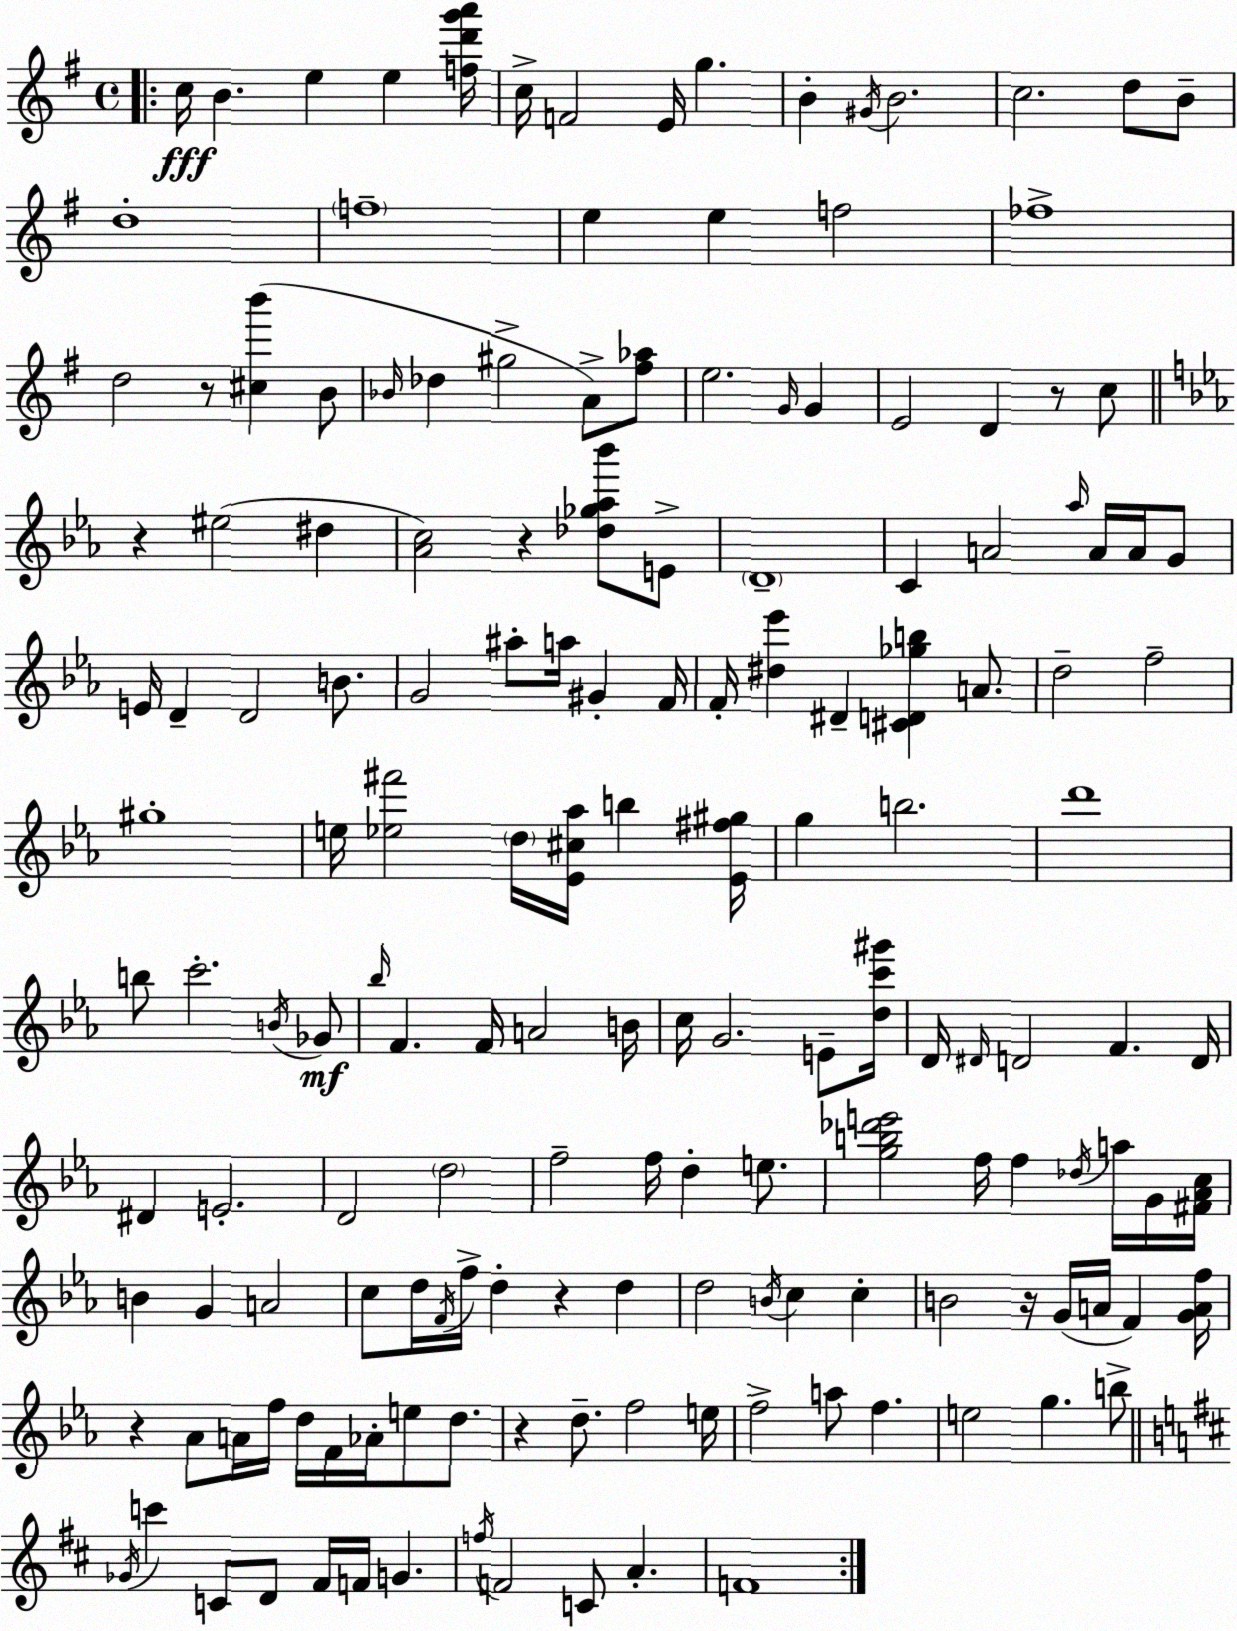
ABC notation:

X:1
T:
M:C
L:1/8
K:G
|: !fff!c/2 B3 e2 e2 [=fd'g'a']/2 | !accent!c/2 =F4 E/2 g3 | .B2 {/^G/2} B6 | c6 d !tenuto!B |
.d8 | !tenuto!=f8 | e2 e2 =f4 | !accent!_f8 |
d4 z ([^cb']2 B | {_B/2} _d2 !accent!^g4 !accent!A) [f_a] | e6 {G/2} G2 | E4 D2 z c ||
K:Eb
z2 (^e4 ^d2 | [Ac]4) z2 [_d_gab'] !accent!=E | !tenuto!D8 | C2 =A4 {_a/2} =A/2 =A/2 G |
=E/2 !tenuto!D2 D4 =B3/2 | G4 .^a =a/2 .^G2 F/2 | .F/2 [^de']2 !tenuto!^D2 [^C=D_g=b]2 =A3/2 | !tenuto!d4 !tenuto!f4 |
.^g8 | =e/2 [_e^f']4 d/2 [_E^ca]/2 =b2 [_E^f^g]/2 | g2 =b6 | d'8 |
=b .c'6 {/=B/2} !mf!_G | {b/2} F3 F/2 =A4 =B/2 | c/2 G6 !tenuto!=E [dc'^g']/2 | D/2 {^D/2} =D4 F3 =D/2 |
^D2 .=E6 | D4 d4 | !tenuto!f4 f/2 .d2 =e3/2 | [g=b_d'=e']4 f/2 f2 {/_d/2} =a/2 G/2 [^F_Ac]/2 |
=B2 G2 =A4 | c d/2 {/F/2} !accent!f/2 .d2 z2 d2 | d4 {/=B/2} c2 .c2 | =B4 z/2 (G/2 =A/2 F2) [G=Af]/2 |
z2 A =A/2 f/2 d/2 F/2 ._A/2 =e d3/2 | z2 !tenuto!d3/2 f4 =e/2 | !accent!f4 =a f3 | =e4 g3 !accent!=b ||
K:D
{/_G/2} =c'2 =C D F/2 =F/2 =G3 | {/=f/2} =F4 =C .A3 | =F8 :|